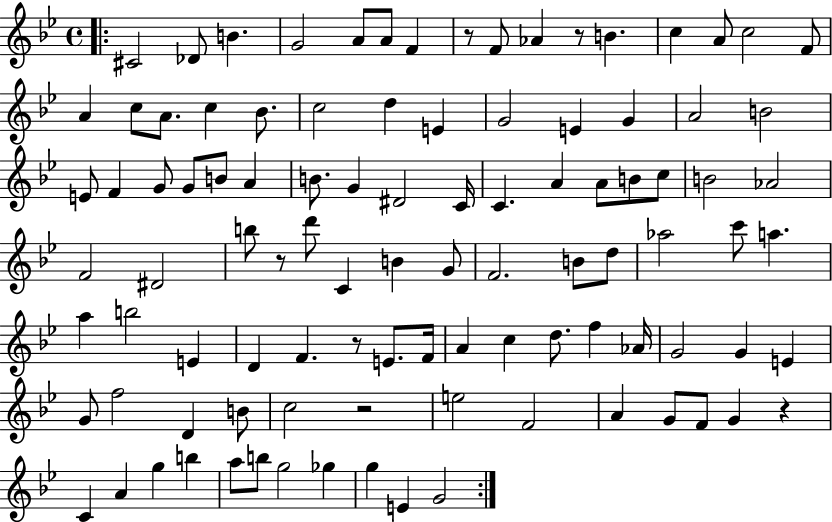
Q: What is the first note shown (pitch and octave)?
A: C#4